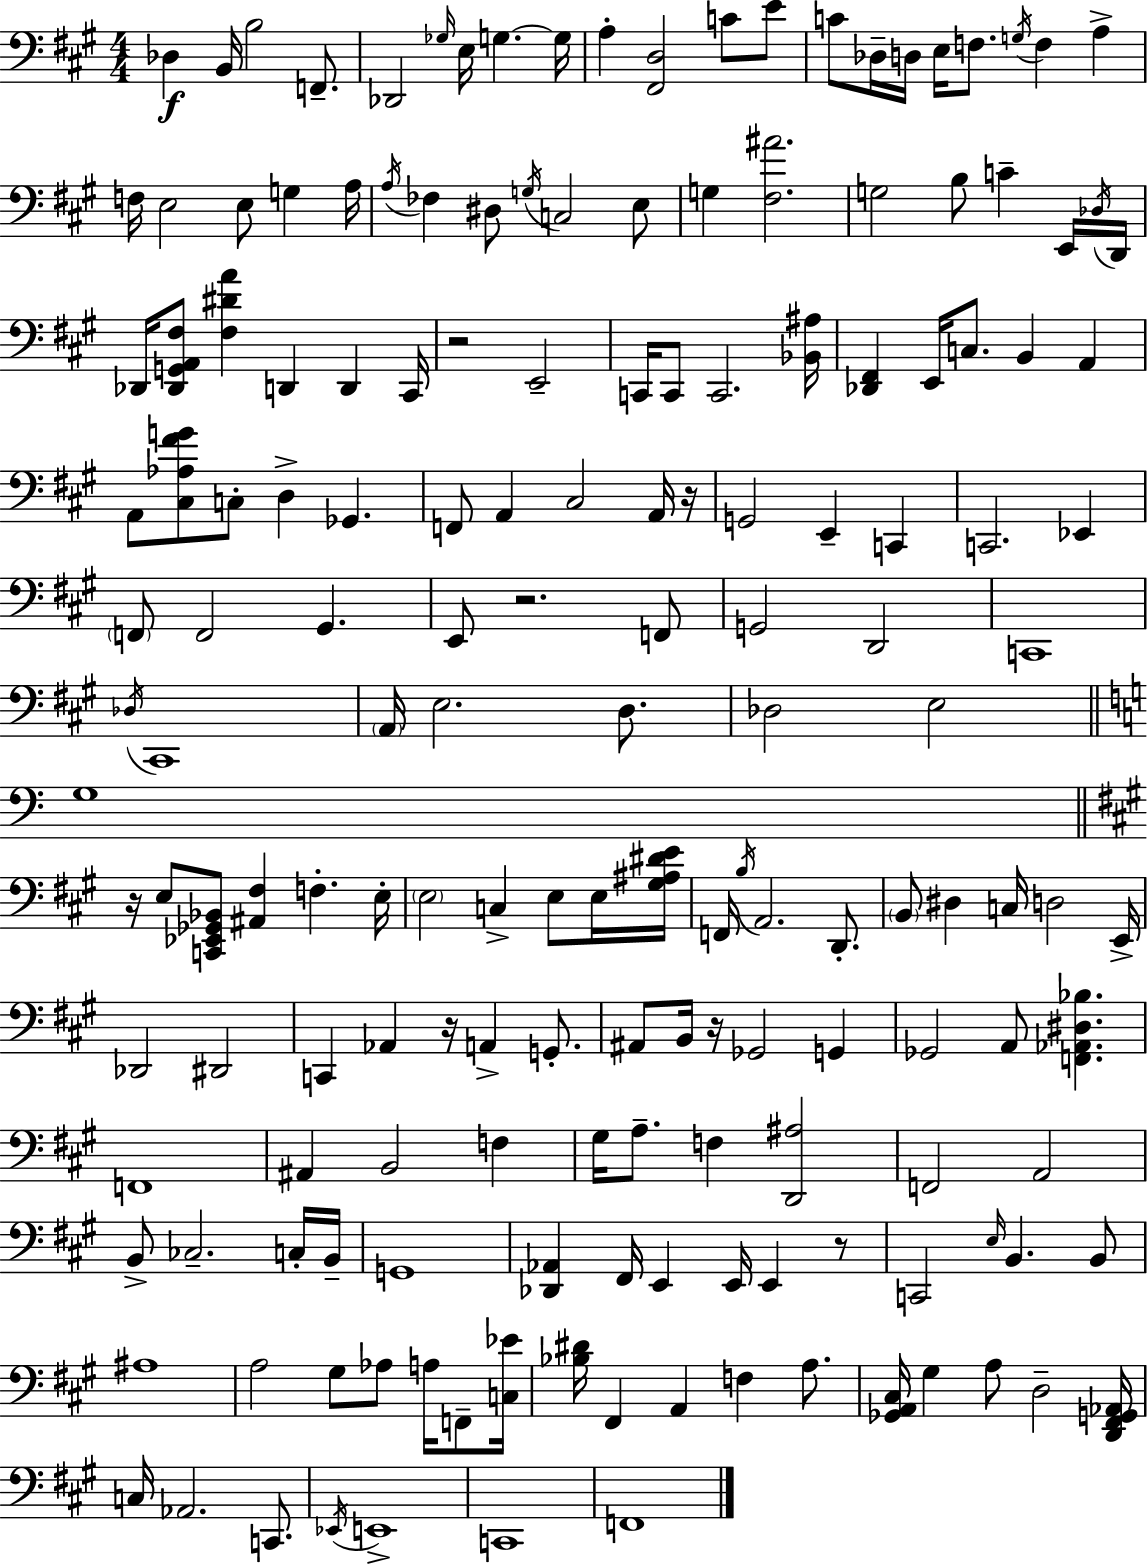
X:1
T:
M:4/4
L:1/8
K:A clef=bass
!f!_D,2 B,,/2 B,4 !tenuto!=F,,3/2 | _D,,4 {_G,/2} E,/2 =G,3- =G,/2 | .A,2 [F,,D,]4 =C E | =C !tenuto!_D,/2 =D,/2 E,/2 =F,3/2 {/=G,/2} =F,2 !accent!A,2 |
=F,/2 E,4 E, =G,2 A,/2 | {/A,/2} _F,2 ^D, {/=G,/2} =C,4 E, | =G,2 [F,^A]6 | =G,4 B, !tenuto!=C2 E,,/2 {/_D,/2} =D,,/2 |
_D,,/2 [_D,,=G,,A,,F,] [F,^DA]2 =D,,2 =D,,2 C,,/2 | z4 !tenuto!E,,4 | =C,,/2 =C,, =C,,6 [_B,,^A,]/2 | [_D,,F,,]2 E,,/2 =C,3/2 B,,2 A,,2 |
A,, [C,_A,F=G] .=C, !accent!D,2 _G,,3 | =F,, A,,2 C,4 A,,/2 z/2 | =G,,4 !tenuto!E,,2 =C,,2 | =C,,6 _E,,2 |
=F,, =F,,4 G,,3 | E,, z6 =F,, | =G,,4 D,,4 | =C,,8 |
{/_D,/2} C,,8 | A,,/2 E,6 D,3/2 | _D,4 E,4 ||
K:Am clef=bass
G,8 ||
K:A clef=bass
z/2 E, [=C,,_E,,_G,,_B,,] [^A,,F,]2 .=F,3 .=E,/2 | E,4 !accent!=C,2 E, E,/2 [G,^A,^DE]/2 | =F,,/2 {/B,/2} A,,6 .D,,3/2 | B,, ^D,2 =C,/2 =D,4 !accent!E,,/2 |
_D,,4 ^D,,4 | =C,,2 _A,,2 z/2 !accent!=A,,2 .=G,,3/2 | ^A,, B,,/2 z/2 _G,,4 =G,,2 | _G,,4 A,, [=F,,_A,,^D,_B,]3 |
=F,,8 | ^A,,2 B,,4 =F,2 | G,/2 !tenuto!A,3/2 =F,2 [D,,^A,]4 | =F,,4 A,,4 |
!accent!B,, !tenuto!_C,6 .=C,/2 !tenuto!B,,/2 | =G,,8 | [_D,,_A,,]2 F,,/2 E,,2 E,,/2 E,,2 z | =C,,4 {E,/2} B,,3 B,, |
^A,8 | A,4 G, _A, =A,/2 !tenuto!=F,, [=C,_E]/2 | [_B,^D]/2 F,,2 A,,2 =F,2 A,3/2 | [_G,,A,,C,]/2 ^G,2 A, !tenuto!D,4 [D,,F,,=G,,_A,,]/2 |
=C,/2 _A,,6 =C,,3/2 | {/_E,,/2} !accent!=E,,8 | =C,,8 | =F,,8 |]